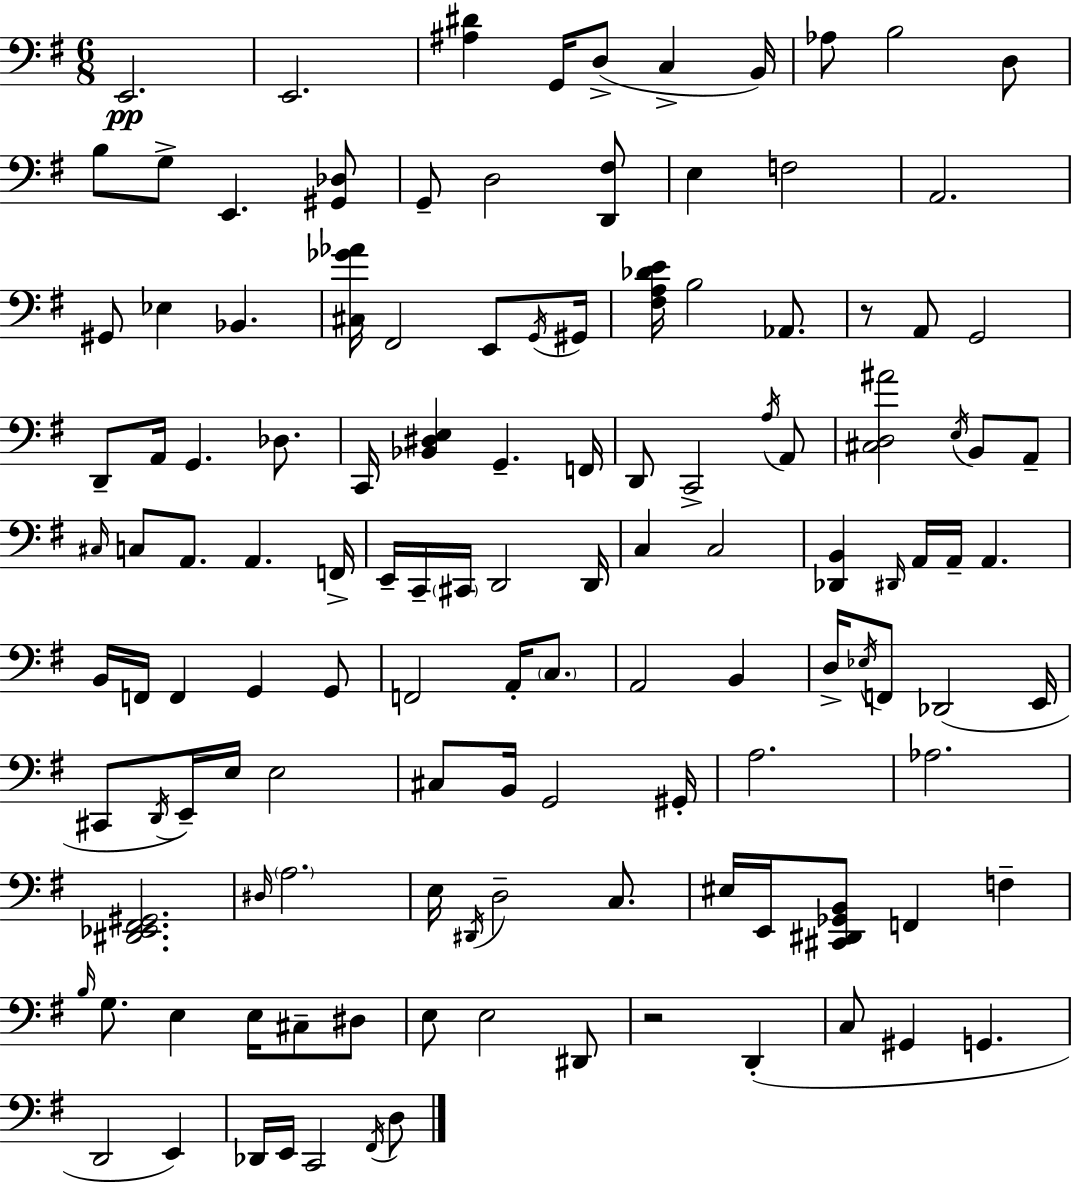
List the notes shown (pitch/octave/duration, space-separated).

E2/h. E2/h. [A#3,D#4]/q G2/s D3/e C3/q B2/s Ab3/e B3/h D3/e B3/e G3/e E2/q. [G#2,Db3]/e G2/e D3/h [D2,F#3]/e E3/q F3/h A2/h. G#2/e Eb3/q Bb2/q. [C#3,Gb4,Ab4]/s F#2/h E2/e {G2/s} G#2/s [F#3,A3,Db4,E4]/s B3/h Ab2/e. R/e A2/e G2/h D2/e A2/s G2/q. Db3/e. C2/s [Bb2,D#3,E3]/q G2/q. F2/s D2/e C2/h {A3/s} A2/e [C#3,D3,A#4]/h {E3/s} B2/e A2/e {C#3/s} C3/e A2/e. A2/q. F2/s E2/s C2/s C#2/s D2/h D2/s C3/q C3/h [Db2,B2]/q {D#2/s} A2/s A2/s A2/q. B2/s F2/s F2/q G2/q G2/e F2/h A2/s C3/e. A2/h B2/q D3/s {Eb3/s} F2/e Db2/h E2/s C#2/e {D2/s} E2/s E3/s E3/h C#3/e B2/s G2/h G#2/s A3/h. Ab3/h. [D#2,Eb2,F#2,G#2]/h. {D#3/s} A3/h. E3/s {D#2/s} D3/h C3/e. E#3/s E2/s [C#2,D#2,Gb2,B2]/e F2/q F3/q {B3/s} G3/e. E3/q E3/s C#3/e D#3/e E3/e E3/h D#2/e R/h D2/q C3/e G#2/q G2/q. D2/h E2/q Db2/s E2/s C2/h {F#2/s} D3/e